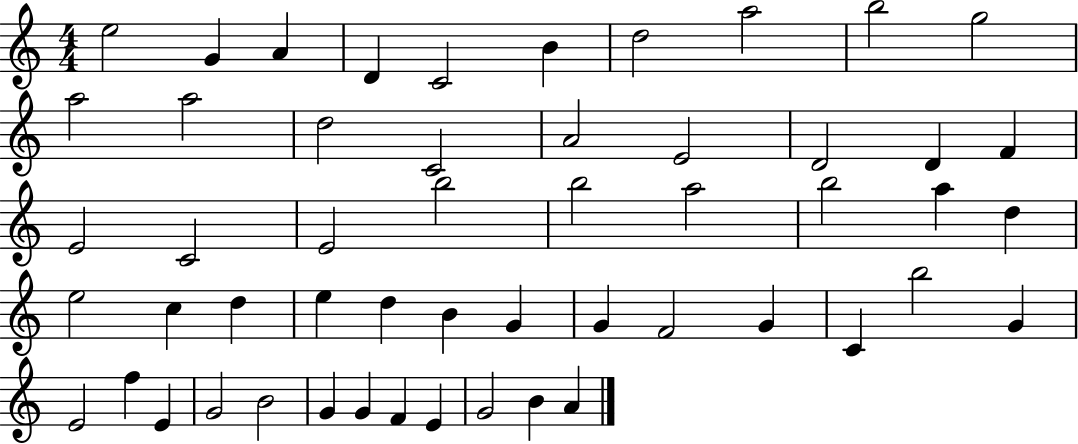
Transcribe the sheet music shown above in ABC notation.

X:1
T:
M:4/4
L:1/8
K:C
e4 G2 A2 | D2 C4 B2 | d4 a4 | b4 g4 |
a4 a4 | d4 C4 | A4 E4 | D4 D2 F2 |
E4 C4 | E4 b4 | b4 a4 | b4 a2 d2 |
e4 c2 d2 | e2 d2 B2 G2 | G2 F4 G2 | C2 b4 G2 |
E4 f2 E2 | G4 B4 | G2 G2 F2 E2 | G4 B2 A2 |]